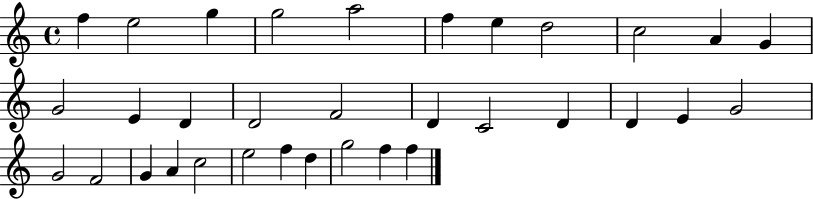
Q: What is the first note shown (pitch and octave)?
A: F5